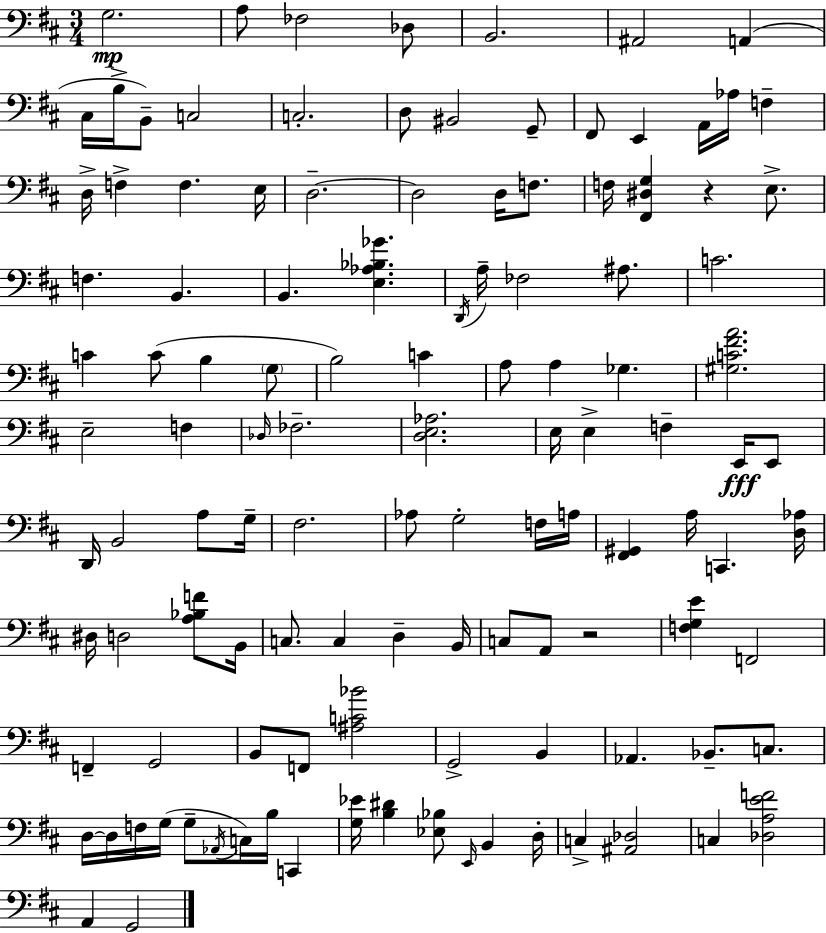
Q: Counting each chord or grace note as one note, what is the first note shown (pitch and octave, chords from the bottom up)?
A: G3